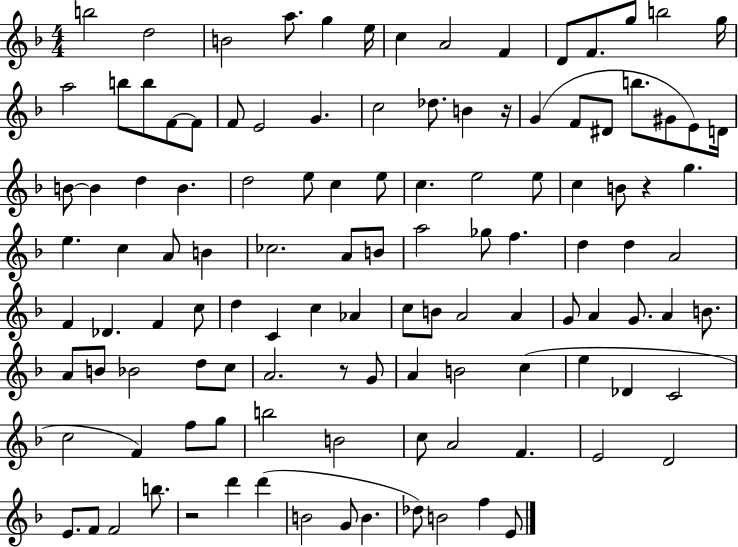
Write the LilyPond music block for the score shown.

{
  \clef treble
  \numericTimeSignature
  \time 4/4
  \key f \major
  b''2 d''2 | b'2 a''8. g''4 e''16 | c''4 a'2 f'4 | d'8 f'8. g''8 b''2 g''16 | \break a''2 b''8 b''8 f'8~ f'8 | f'8 e'2 g'4. | c''2 des''8. b'4 r16 | g'4( f'8 dis'8 b''8. gis'8 e'8) d'16 | \break b'8~ b'4 d''4 b'4. | d''2 e''8 c''4 e''8 | c''4. e''2 e''8 | c''4 b'8 r4 g''4. | \break e''4. c''4 a'8 b'4 | ces''2. a'8 b'8 | a''2 ges''8 f''4. | d''4 d''4 a'2 | \break f'4 des'4. f'4 c''8 | d''4 c'4 c''4 aes'4 | c''8 b'8 a'2 a'4 | g'8 a'4 g'8. a'4 b'8. | \break a'8 b'8 bes'2 d''8 c''8 | a'2. r8 g'8 | a'4 b'2 c''4( | e''4 des'4 c'2 | \break c''2 f'4) f''8 g''8 | b''2 b'2 | c''8 a'2 f'4. | e'2 d'2 | \break e'8. f'8 f'2 b''8. | r2 d'''4 d'''4( | b'2 g'8 b'4. | des''8) b'2 f''4 e'8 | \break \bar "|."
}